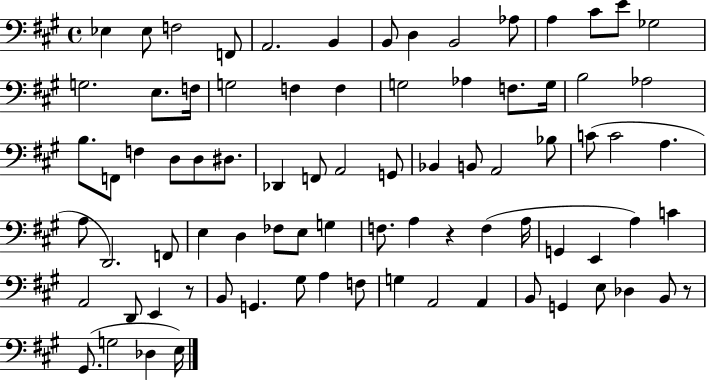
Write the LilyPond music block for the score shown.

{
  \clef bass
  \time 4/4
  \defaultTimeSignature
  \key a \major
  ees4 ees8 f2 f,8 | a,2. b,4 | b,8 d4 b,2 aes8 | a4 cis'8 e'8 ges2 | \break g2. e8. f16 | g2 f4 f4 | g2 aes4 f8. g16 | b2 aes2 | \break b8. f,8 f4 d8 d8 dis8. | des,4 f,8 a,2 g,8 | bes,4 b,8 a,2 bes8 | c'8( c'2 a4. | \break a8 d,2.) f,8 | e4 d4 fes8 e8 g4 | f8. a4 r4 f4( a16 | g,4 e,4 a4) c'4 | \break a,2 d,8 e,4 r8 | b,8 g,4. gis8 a4 f8 | g4 a,2 a,4 | b,8 g,4 e8 des4 b,8 r8 | \break gis,8.( g2 des4 e16) | \bar "|."
}